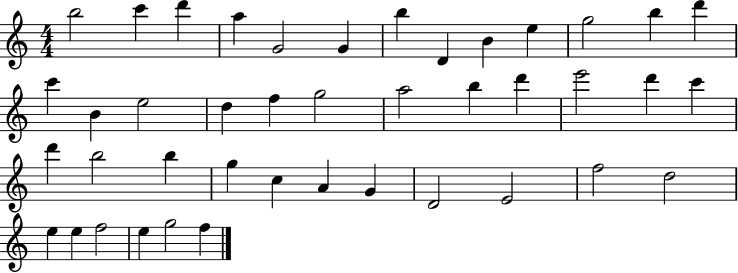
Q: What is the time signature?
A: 4/4